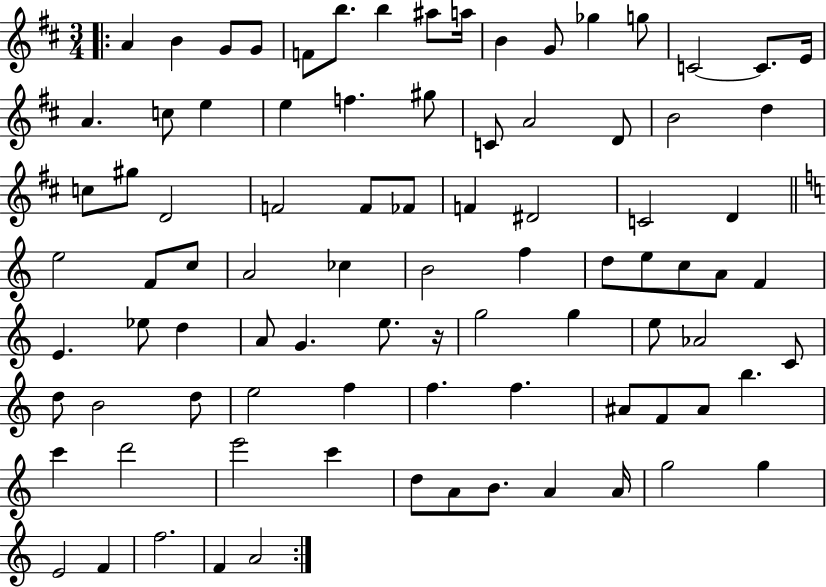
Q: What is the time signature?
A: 3/4